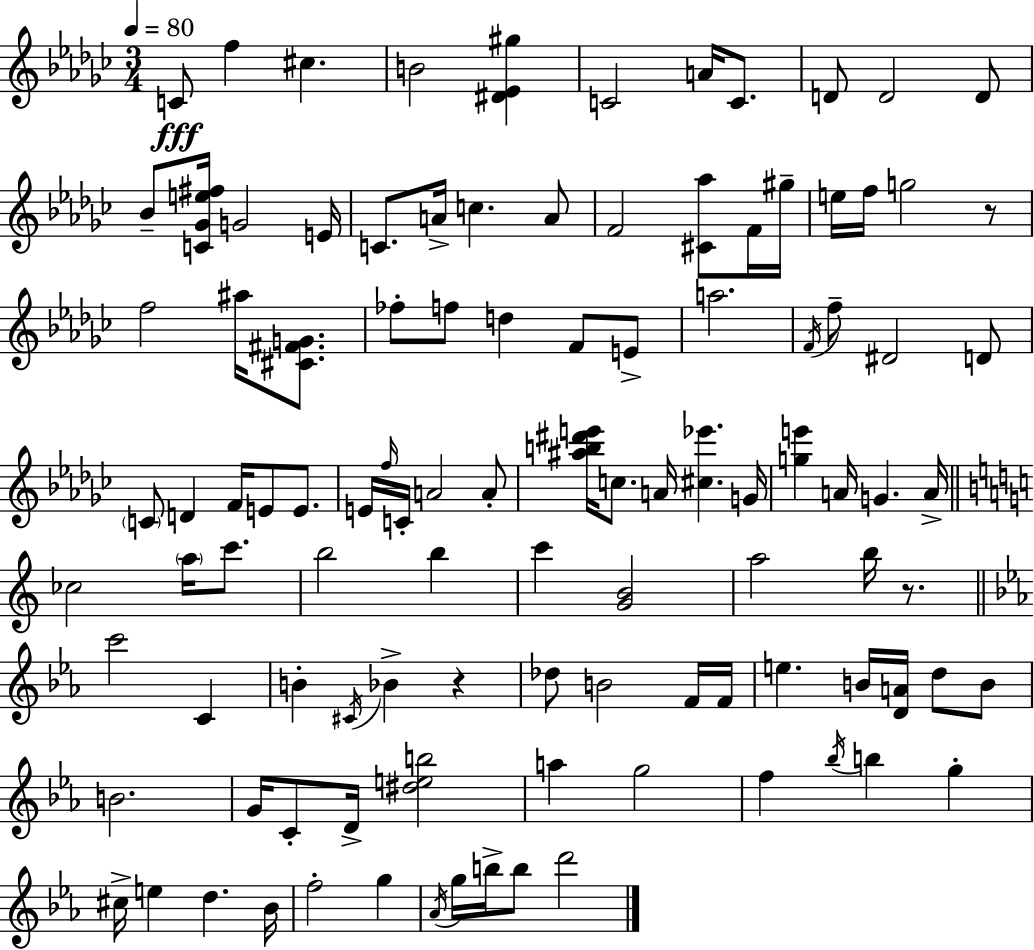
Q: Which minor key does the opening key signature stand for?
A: Eb minor